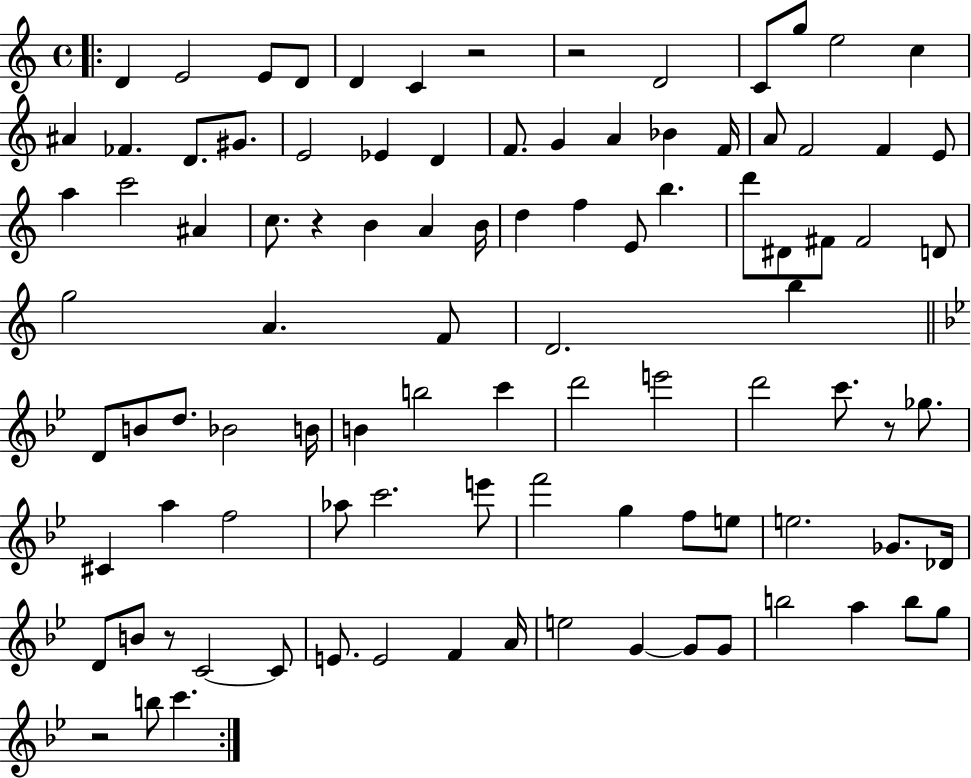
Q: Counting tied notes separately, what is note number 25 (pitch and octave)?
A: F4